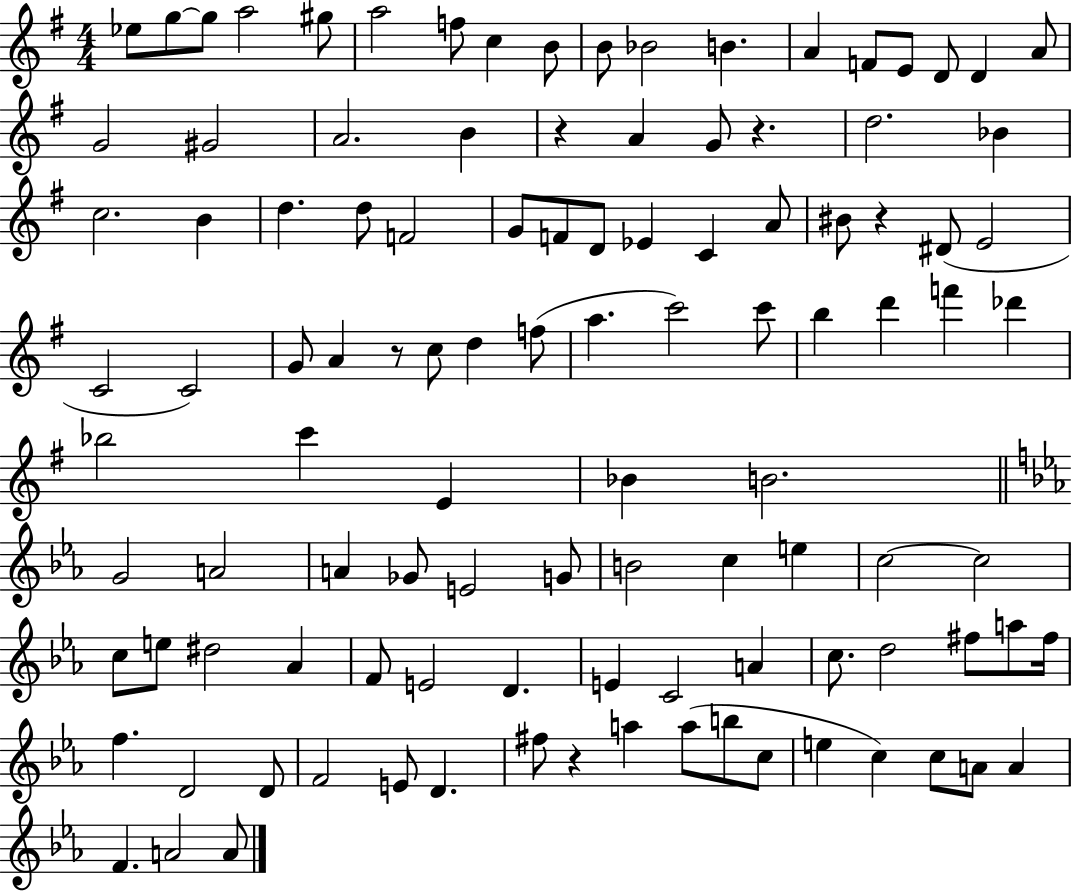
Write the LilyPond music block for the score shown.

{
  \clef treble
  \numericTimeSignature
  \time 4/4
  \key g \major
  ees''8 g''8~ g''8 a''2 gis''8 | a''2 f''8 c''4 b'8 | b'8 bes'2 b'4. | a'4 f'8 e'8 d'8 d'4 a'8 | \break g'2 gis'2 | a'2. b'4 | r4 a'4 g'8 r4. | d''2. bes'4 | \break c''2. b'4 | d''4. d''8 f'2 | g'8 f'8 d'8 ees'4 c'4 a'8 | bis'8 r4 dis'8( e'2 | \break c'2 c'2) | g'8 a'4 r8 c''8 d''4 f''8( | a''4. c'''2) c'''8 | b''4 d'''4 f'''4 des'''4 | \break bes''2 c'''4 e'4 | bes'4 b'2. | \bar "||" \break \key ees \major g'2 a'2 | a'4 ges'8 e'2 g'8 | b'2 c''4 e''4 | c''2~ c''2 | \break c''8 e''8 dis''2 aes'4 | f'8 e'2 d'4. | e'4 c'2 a'4 | c''8. d''2 fis''8 a''8 fis''16 | \break f''4. d'2 d'8 | f'2 e'8 d'4. | fis''8 r4 a''4 a''8( b''8 c''8 | e''4 c''4) c''8 a'8 a'4 | \break f'4. a'2 a'8 | \bar "|."
}